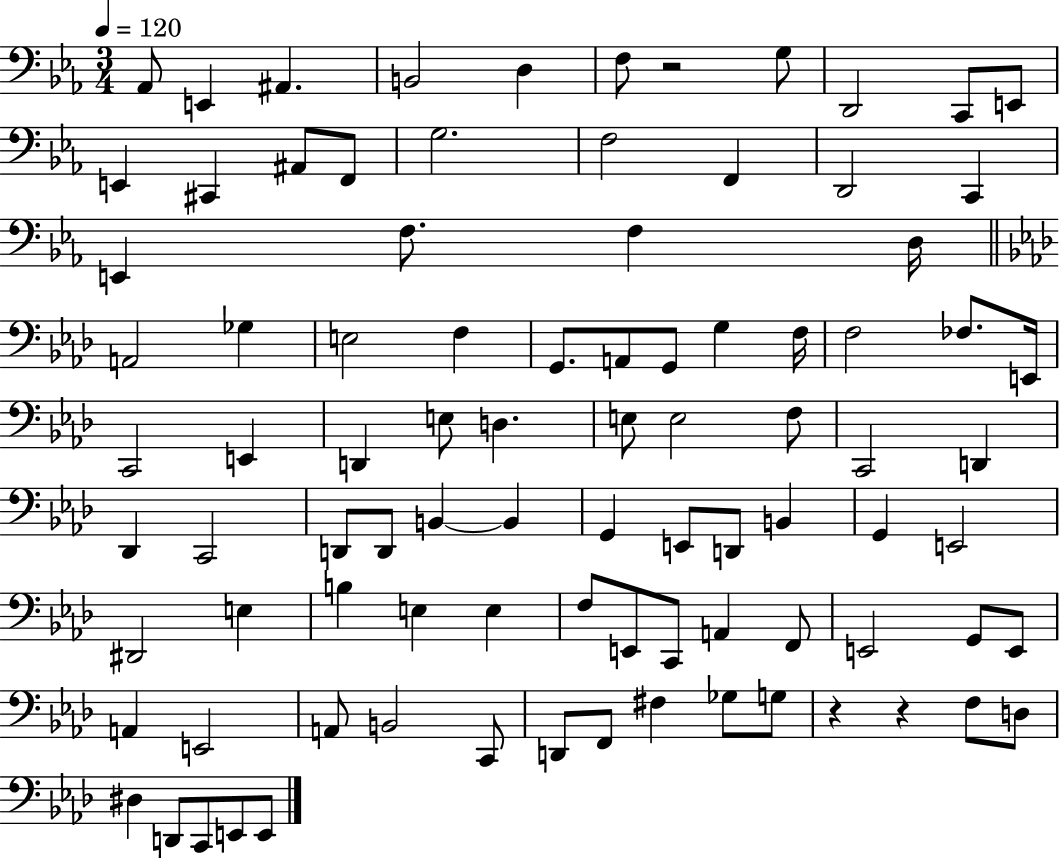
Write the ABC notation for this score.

X:1
T:
M:3/4
L:1/8
Q:1/4=120
K:Eb clef=bass
A,, =E,,2 ^A,,3 | =B,,4 D,2 | F, z4 G, | D,,4 C,, =E,, |
=E,,2 ^C,,2 ^A,, F,, | G,6 | F,4 F,,2 | D,,4 C,,2 |
=E,,2 F,3/2 F,2 D,/2 ||
K:Ab clef=bass
=A,,4 _G,2 | =E,4 F,2 | G,,3/2 =A,, G,, G,2 F,/2 | F,4 _F,3/2 =E,,/2 |
C,,4 =E,,2 | =D,,2 =E, =D,3 | =E, =E,4 F, | C,,4 =D,,2 |
D,,2 C,,4 | =D,, =D,, =B,,2- =B,,2 | G,,2 =E,, =D,, =B,,2 | G,,2 =E,,4 |
^D,,4 =E,2 | =B,2 =E,2 =E,2 | F, =E,, C,, =A,,2 F,, | =E,,4 G,, =E,, |
=A,,2 =E,,4 | =A,, =B,,4 C,, | =D,, F,, ^F,2 _G, =G, | z2 z2 F, =D, |
^D,2 =D,, C,, =E,, =E,, |]